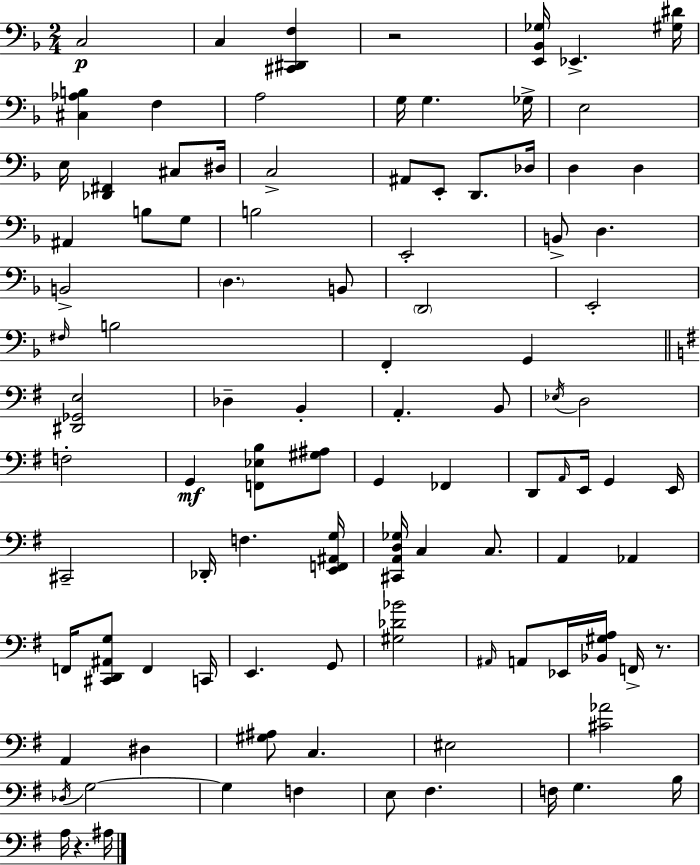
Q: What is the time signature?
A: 2/4